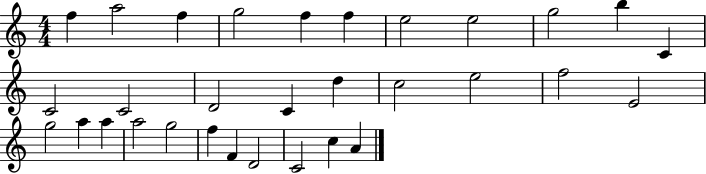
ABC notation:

X:1
T:
M:4/4
L:1/8
K:C
f2 a4 f2 | g4 f2 f2 | e4 e4 | g4 b2 C2 |
C4 C4 | D4 C2 d2 | c4 e4 | f4 E4 |
g4 a2 a2 | a4 g4 | f2 F2 D4 | C4 c2 A2 |]